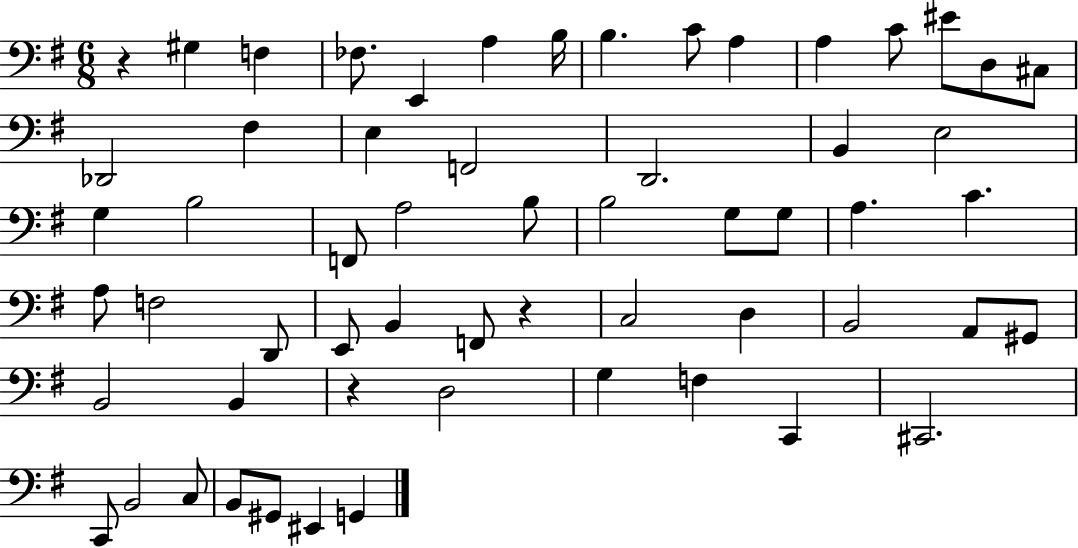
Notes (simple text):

R/q G#3/q F3/q Fb3/e. E2/q A3/q B3/s B3/q. C4/e A3/q A3/q C4/e E#4/e D3/e C#3/e Db2/h F#3/q E3/q F2/h D2/h. B2/q E3/h G3/q B3/h F2/e A3/h B3/e B3/h G3/e G3/e A3/q. C4/q. A3/e F3/h D2/e E2/e B2/q F2/e R/q C3/h D3/q B2/h A2/e G#2/e B2/h B2/q R/q D3/h G3/q F3/q C2/q C#2/h. C2/e B2/h C3/e B2/e G#2/e E#2/q G2/q